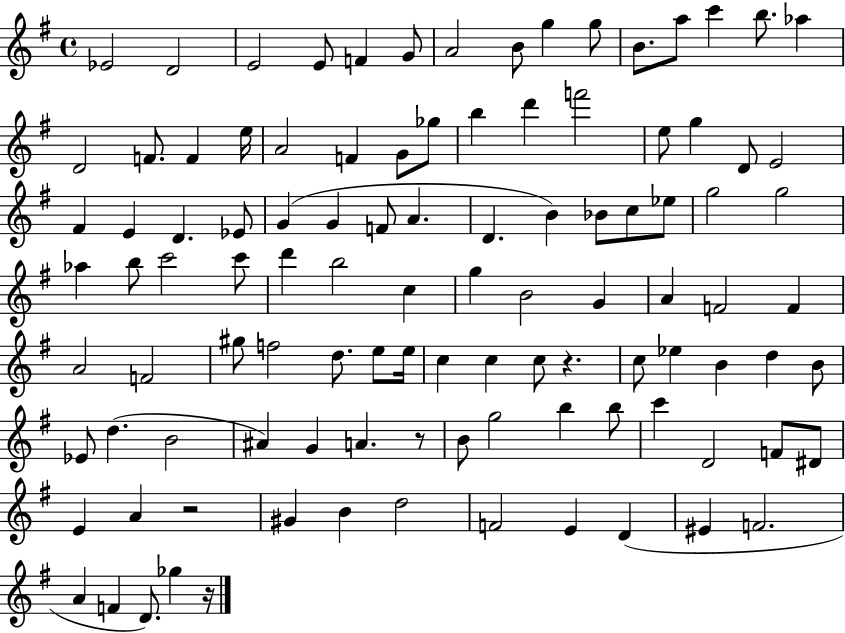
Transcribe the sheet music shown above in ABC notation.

X:1
T:
M:C
L:1/8
K:G
_E4 D4 | E4 E =F2 G | A4 B g2 g | B3/2 a c'2 b3/2 _a2 |
D4 =F3/2 =F2 e/2 | A4 =F2 G _g | b2 d'2 =f'4 | e g2 D E4 |
F2 E2 D3 _E | (G2 G2 =F A3 | D3 B2) _B c _e | g4 g4 |
_a2 b c'4 c' | d'2 b4 c2 | g2 B4 G2 | A2 =F4 =F2 |
A4 =F4 | ^g =f4 d3/2 e e/2 | c2 c2 c z3 | c _e2 B2 d2 B |
_E (d3 B4 | ^A2) G2 =A3 z | B g4 b2 b | c'2 D4 =F ^D |
E2 A2 z4 | ^G2 B2 d4 | =F4 E2 (D2 | ^E2 =F6 |
A2 =F2 D3/2) _g2 z/2 |]